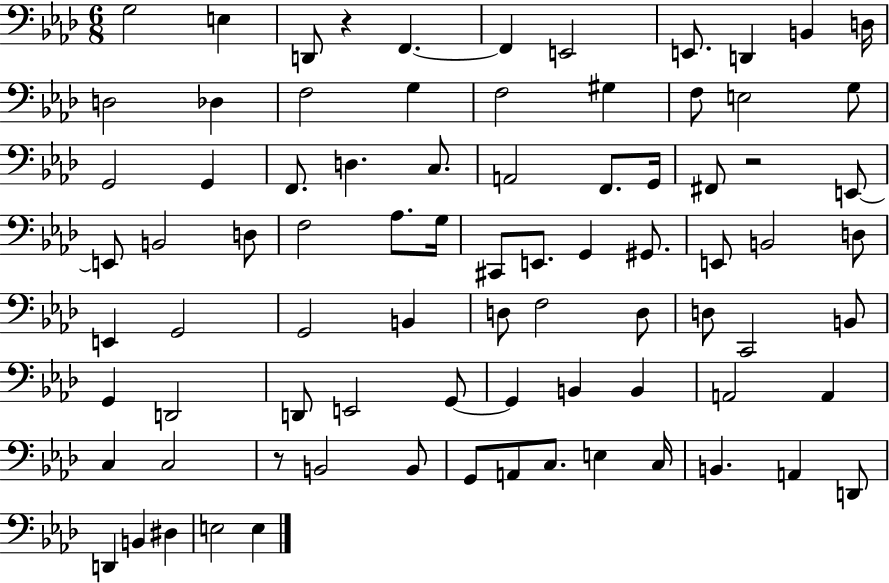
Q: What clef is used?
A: bass